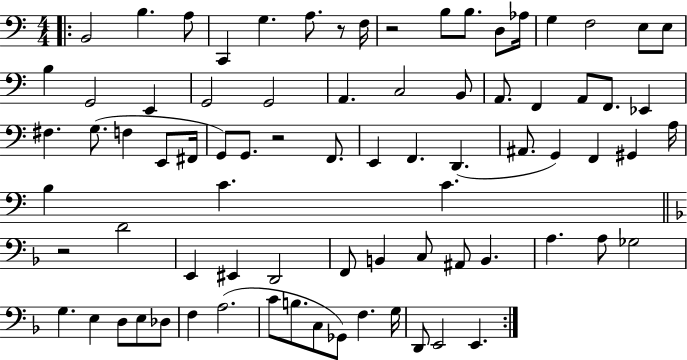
{
  \clef bass
  \numericTimeSignature
  \time 4/4
  \key c \major
  \repeat volta 2 { \bar ".|:" b,2 b4. a8 | c,4 g4. a8. r8 f16 | r2 b8 b8. d8 aes16 | g4 f2 e8 e8 | \break b4 g,2 e,4 | g,2 g,2 | a,4. c2 b,8 | a,8. f,4 a,8 f,8. ees,4 | \break fis4. g8.( f4 e,8 fis,16 | g,8) g,8. r2 f,8. | e,4 f,4. d,4.( | ais,8. g,4) f,4 gis,4 a16 | \break b4 c'4. c'4. | \bar "||" \break \key f \major r2 d'2 | e,4 eis,4 d,2 | f,8 b,4 c8 ais,8 b,4. | a4. a8 ges2 | \break g4. e4 d8 e8 des8 | f4 a2.( | c'8 b8. c8 ges,8) f4. g16 | d,8 e,2 e,4. | \break }
}